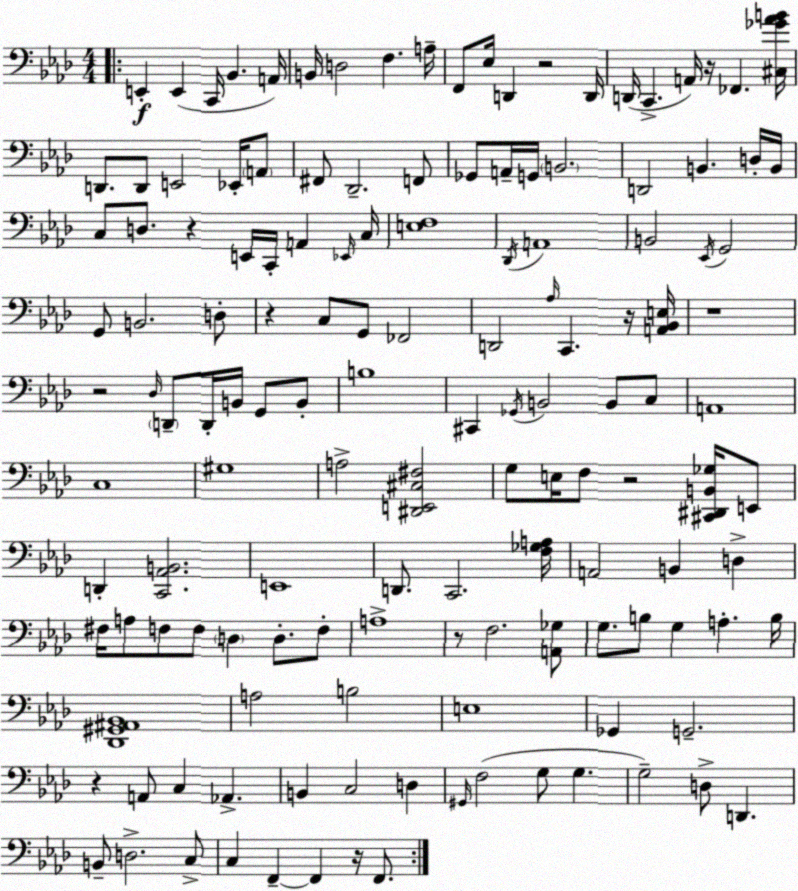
X:1
T:
M:4/4
L:1/8
K:Fm clef=bass
|: !f!.=E,,2 (=E,,2 C,,/2 B,,3 =A,,/2) | =B,,/2 =D,4 F,3 !tenuto!=A,/2 | F,, E,/2 =D,,2 z4 =D,,/2 | (=D,,/2 !accent!C,,3 =A,,/2) z/2 _F,,3 [^C,_G_A=B]/2 |
=D,,3/2 =D,, =E,,4 ._E,,/2 =A,, | ^F,, !tenuto!D,,6 =F,, | _G,, !tenuto!=A,,/2 =G,,/2 =B,,6 | =D,,4 =B,,3 .=D,/2 =B,,/2 |
C, =D,3/2 z2 =E,,/2 .C,,/2 =A,,2 {_E,,/2} C,/2 | [=E,F,]8 | {/D,,/2} =A,,8 | =B,,4 {/E,,/2} G,,4 |
G,, =B,,6 .=D, | z2 C, G,, _F,,4 | =D,,4 {A,/2} C,,3 z/2 [=A,,B,,=E,]/2 | z8 |
z4 {D,/2} !tenuto!=D,, .=D,,/2 =B,,/2 G,, .=B,, | =B,8 | ^C,,2 {/_G,,/2} =B,,4 =B,, =C, | =A,,8 |
C,8 | ^G,8 | !accent!=A,4 [^D,,=E,,^C,^F,]4 | G, =E,/2 F, z4 [^C,,^D,,=B,,_G,]/2 =E,, |
.=D,,2 [C,,A,,=B,,]6 | =E,,8 | =D,,3/2 C,,6 [F,_G,=A,]/2 | =A,,4 =B,,2 !accent!=D,2 |
^F,/2 =A, =F, =F, =D,2 .=D,3/2 .=F, | !accent!=A,8 | z F,6 [=A,,_G,] | G,3/2 =B, G,2 .=A,3 =B,/2 |
[D,,^G,,^A,,B,,]8 | =A,4 =B,4 | =E,8 | _G,,2 !tenuto!=G,,6 |
z2 =A,, C,2 !accent!_A,,3 | =B,,2 C,4 =D,2 | {^G,,/2} (F,4 =G, =G,3 | !tenuto!G,4) !accent!=D, =D,,3 |
!tenuto!=B,, !accent!=D,6 !accent!C, | C,2 !tenuto!F,,2- F,,2 z/2 F,,3/2 :|